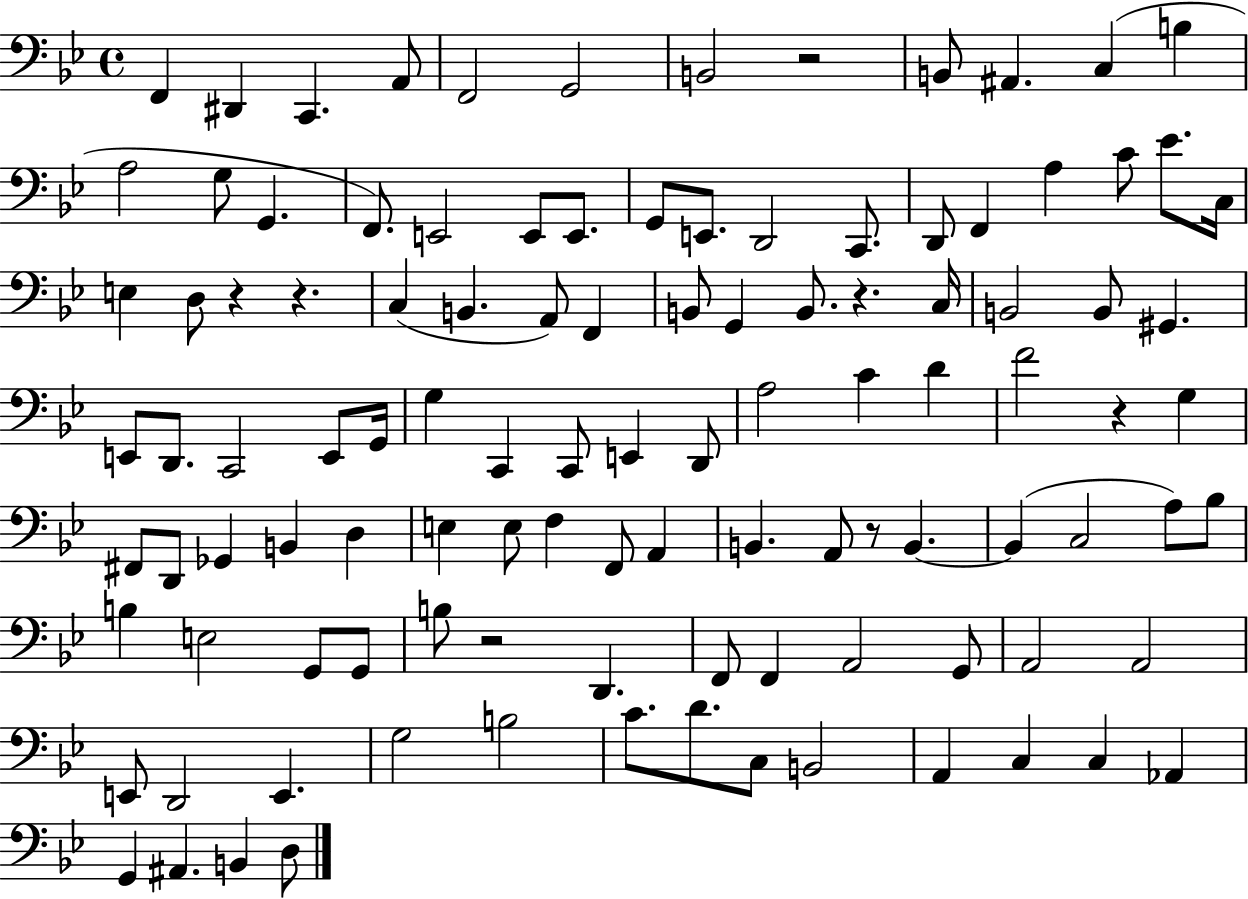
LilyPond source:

{
  \clef bass
  \time 4/4
  \defaultTimeSignature
  \key bes \major
  f,4 dis,4 c,4. a,8 | f,2 g,2 | b,2 r2 | b,8 ais,4. c4( b4 | \break a2 g8 g,4. | f,8.) e,2 e,8 e,8. | g,8 e,8. d,2 c,8. | d,8 f,4 a4 c'8 ees'8. c16 | \break e4 d8 r4 r4. | c4( b,4. a,8) f,4 | b,8 g,4 b,8. r4. c16 | b,2 b,8 gis,4. | \break e,8 d,8. c,2 e,8 g,16 | g4 c,4 c,8 e,4 d,8 | a2 c'4 d'4 | f'2 r4 g4 | \break fis,8 d,8 ges,4 b,4 d4 | e4 e8 f4 f,8 a,4 | b,4. a,8 r8 b,4.~ | b,4( c2 a8) bes8 | \break b4 e2 g,8 g,8 | b8 r2 d,4. | f,8 f,4 a,2 g,8 | a,2 a,2 | \break e,8 d,2 e,4. | g2 b2 | c'8. d'8. c8 b,2 | a,4 c4 c4 aes,4 | \break g,4 ais,4. b,4 d8 | \bar "|."
}